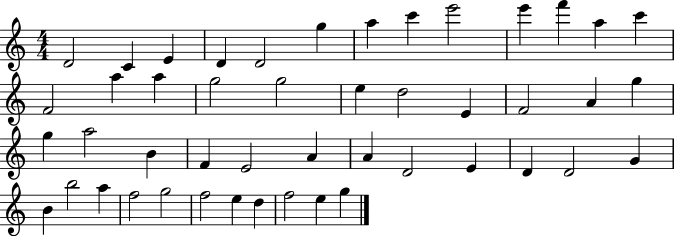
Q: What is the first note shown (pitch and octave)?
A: D4